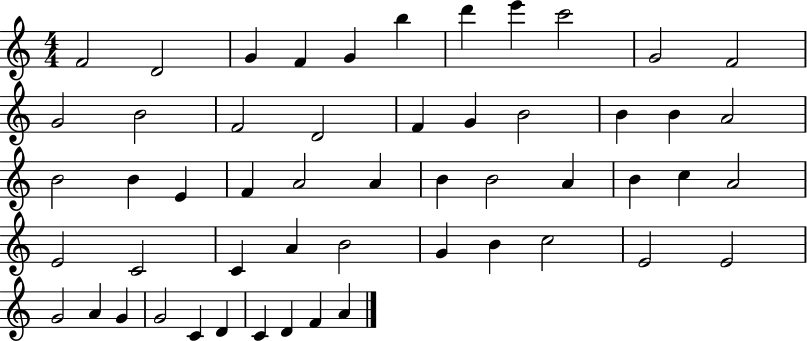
{
  \clef treble
  \numericTimeSignature
  \time 4/4
  \key c \major
  f'2 d'2 | g'4 f'4 g'4 b''4 | d'''4 e'''4 c'''2 | g'2 f'2 | \break g'2 b'2 | f'2 d'2 | f'4 g'4 b'2 | b'4 b'4 a'2 | \break b'2 b'4 e'4 | f'4 a'2 a'4 | b'4 b'2 a'4 | b'4 c''4 a'2 | \break e'2 c'2 | c'4 a'4 b'2 | g'4 b'4 c''2 | e'2 e'2 | \break g'2 a'4 g'4 | g'2 c'4 d'4 | c'4 d'4 f'4 a'4 | \bar "|."
}